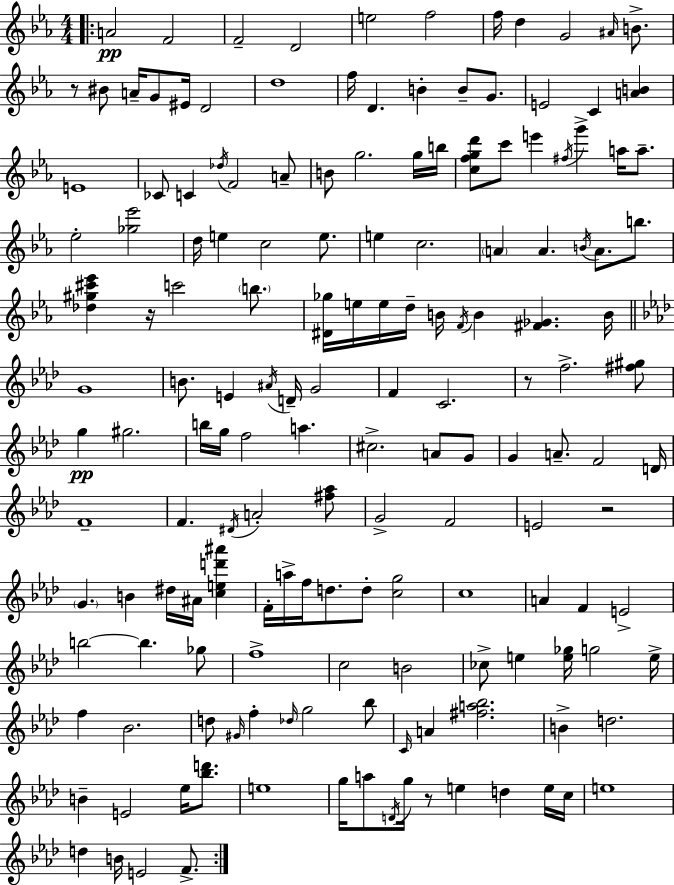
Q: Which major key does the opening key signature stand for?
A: Eb major